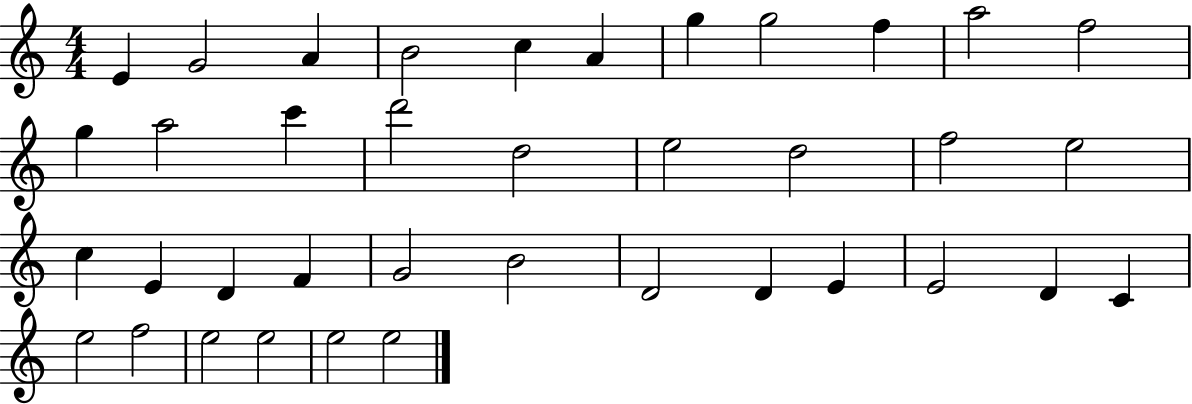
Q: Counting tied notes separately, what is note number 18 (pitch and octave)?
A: D5